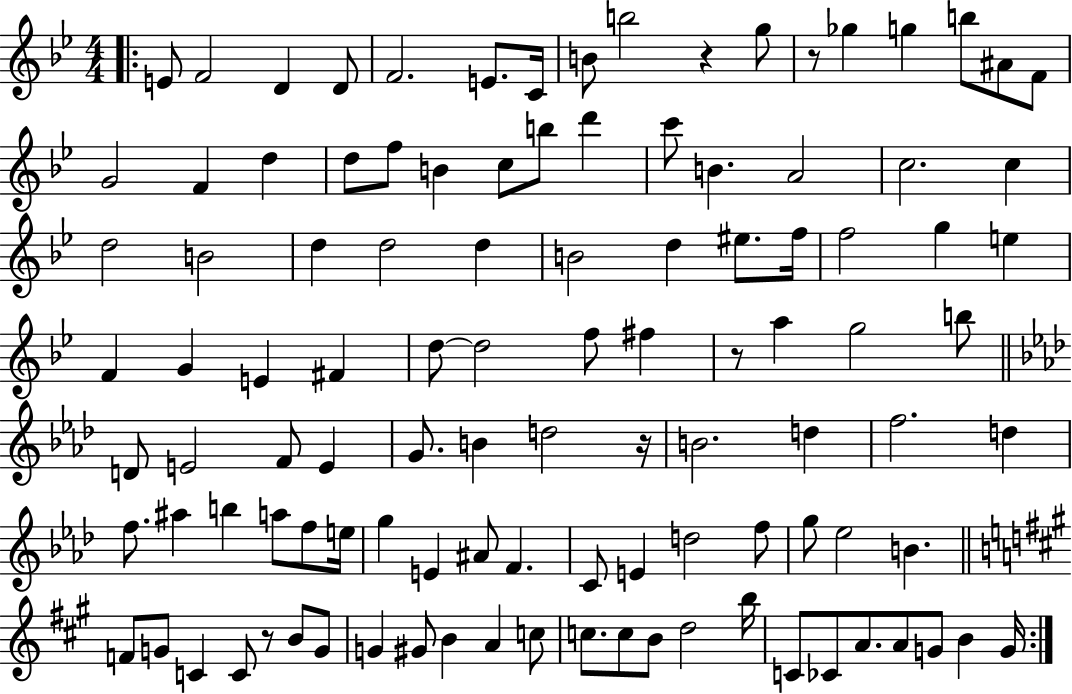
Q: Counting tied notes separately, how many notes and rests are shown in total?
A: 108